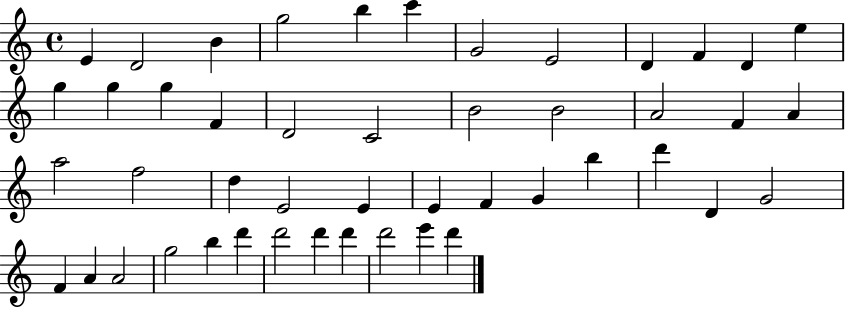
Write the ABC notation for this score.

X:1
T:
M:C
L:1/8
K:C
E2 D4 B2 | g4 b2 c'2 | G4 E4 | D2 F2 D2 e2 |
g2 g2 g2 F2 | D4 C4 | B4 B4 | A4 F2 A2 |
a4 f4 | d2 E4 E2 | E2 F2 G2 b2 | d'2 D2 G4 |
F2 A2 A4 | g4 b2 d'2 | d'4 d'2 d'2 | d'4 e'2 d'2 |]